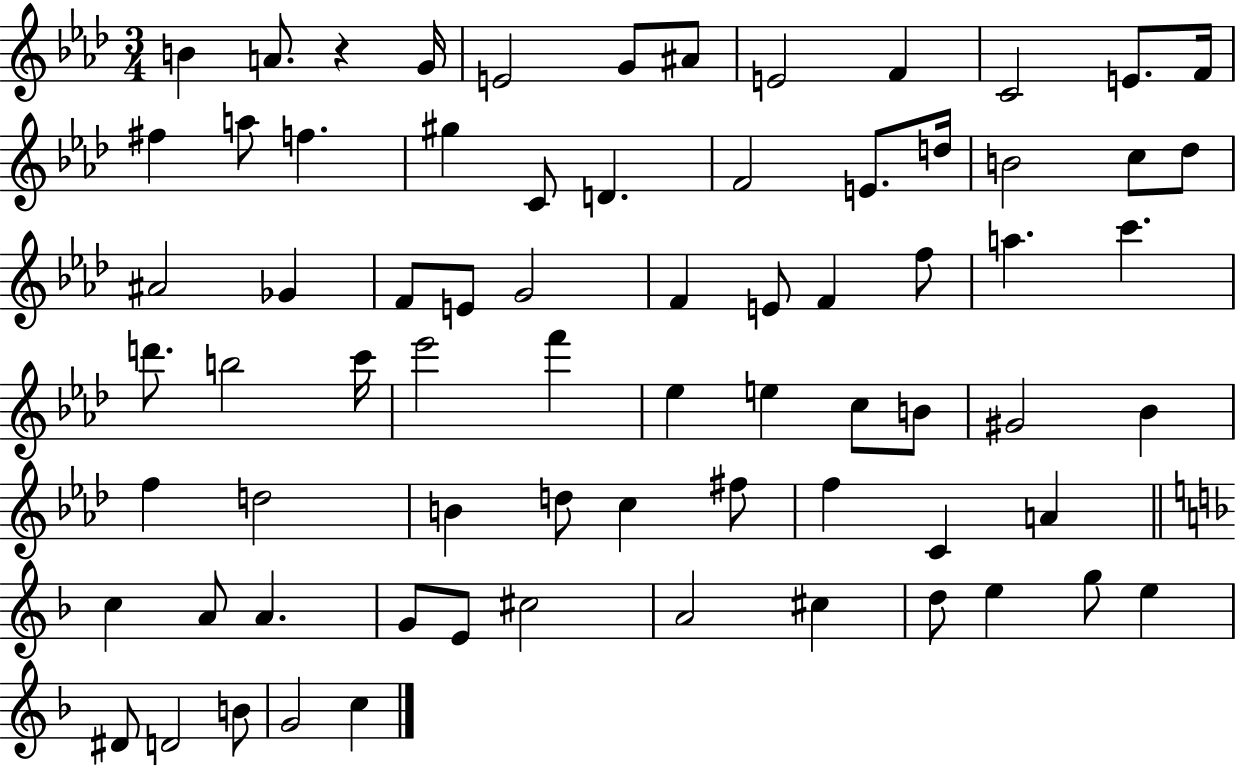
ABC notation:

X:1
T:
M:3/4
L:1/8
K:Ab
=B2 =A3/2 z2 G/2 | =E4 G ^A | =E4 F2 | C4 =E3/2 F/2 |
^f2 =a =f3 | ^g2 C =D3 | F4 =E3/2 =d/2 | =B4 c d |
^A4 _G2 | F =E G4 | F2 =E F2 f | =a3 c'3 |
=d'3/2 =b4 c'/2 | e'4 f'2 | e2 =e2 c =B | ^G4 B2 |
f2 =d4 | =B2 =d c2 ^f | f2 C2 =A2 ||
K:F
c2 A A3 | G E ^c4 | A4 ^c2 | d e2 g e2 |
^D =D4 =B | G4 c2 |]